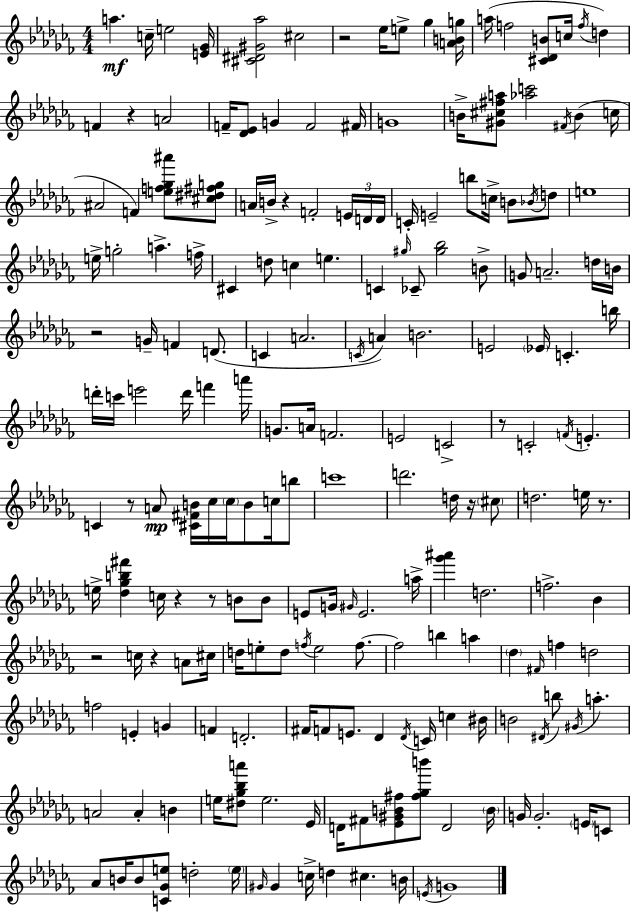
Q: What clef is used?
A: treble